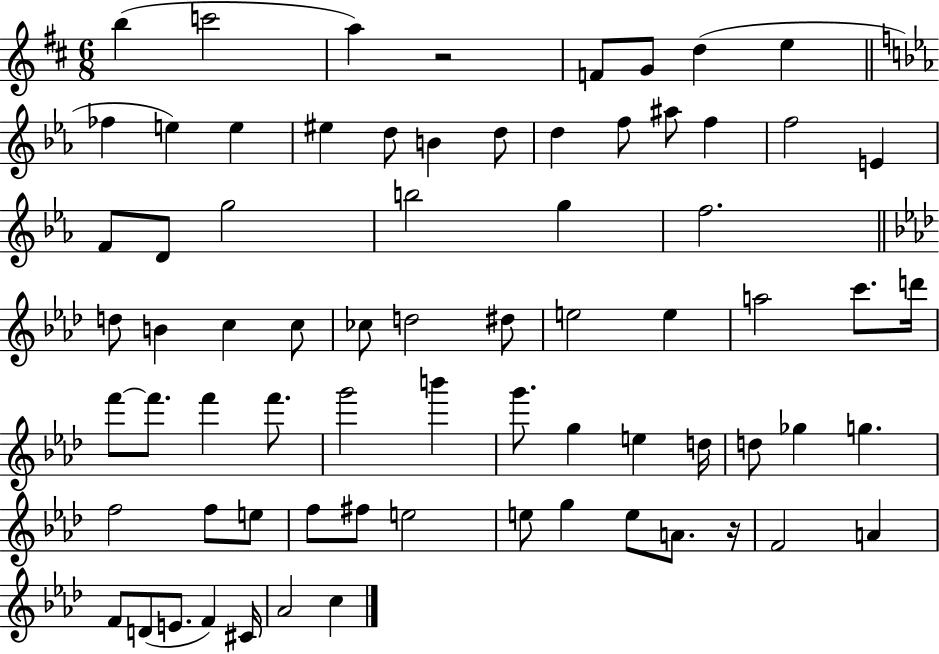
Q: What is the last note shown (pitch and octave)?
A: C5